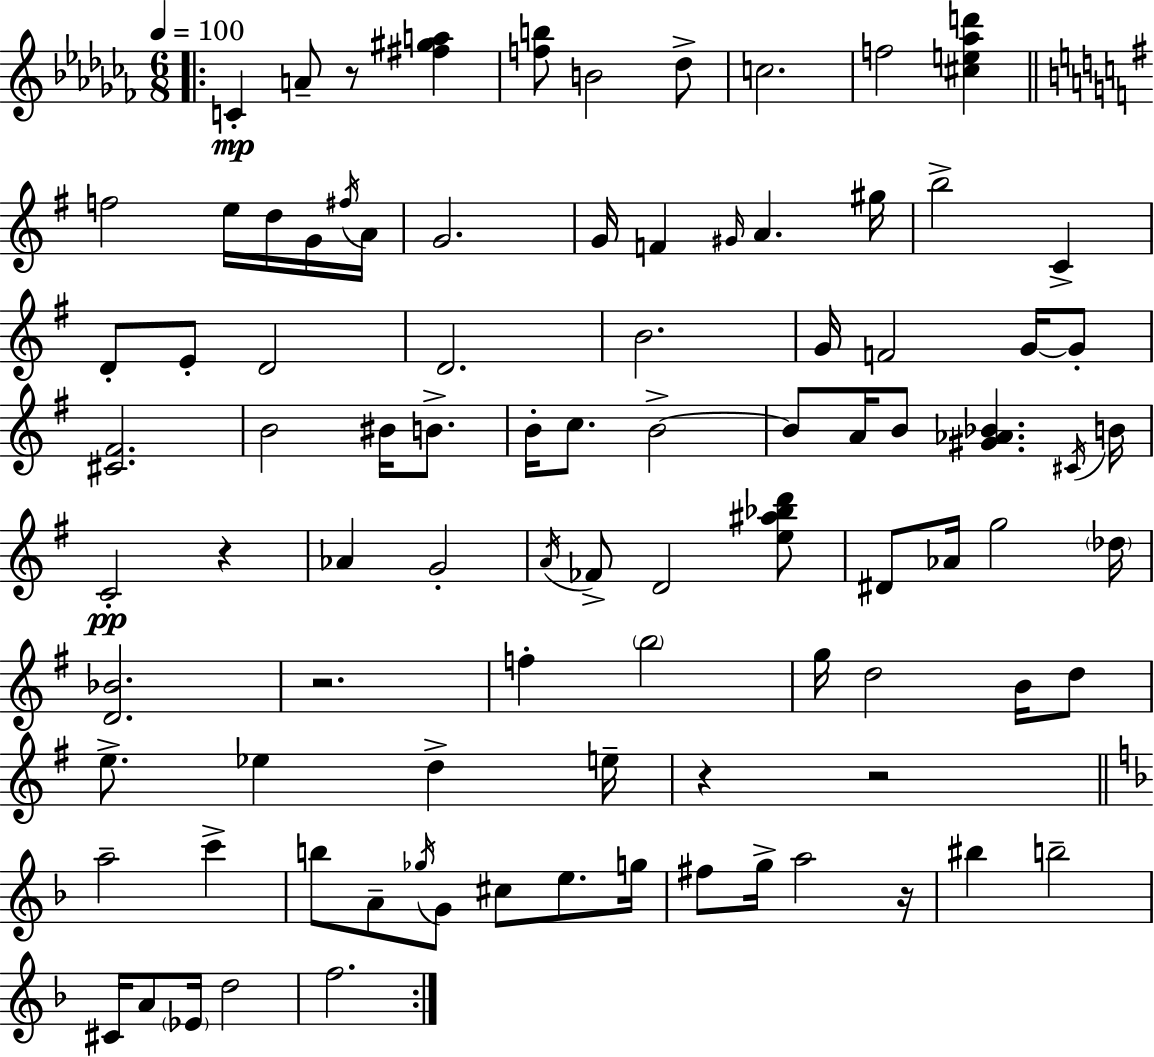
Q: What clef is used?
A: treble